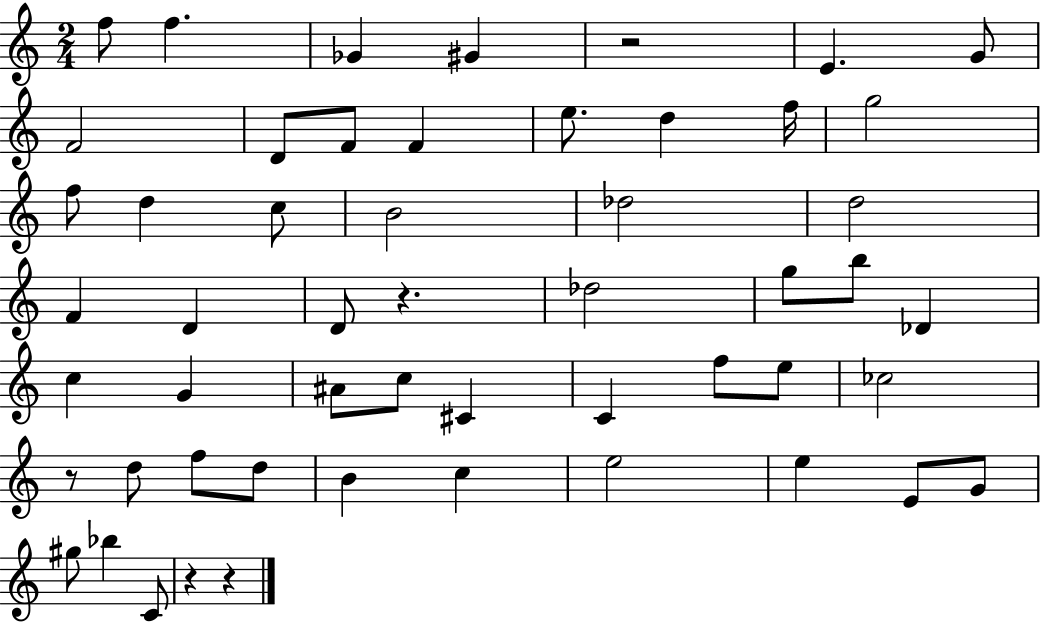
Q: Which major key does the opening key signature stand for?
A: C major